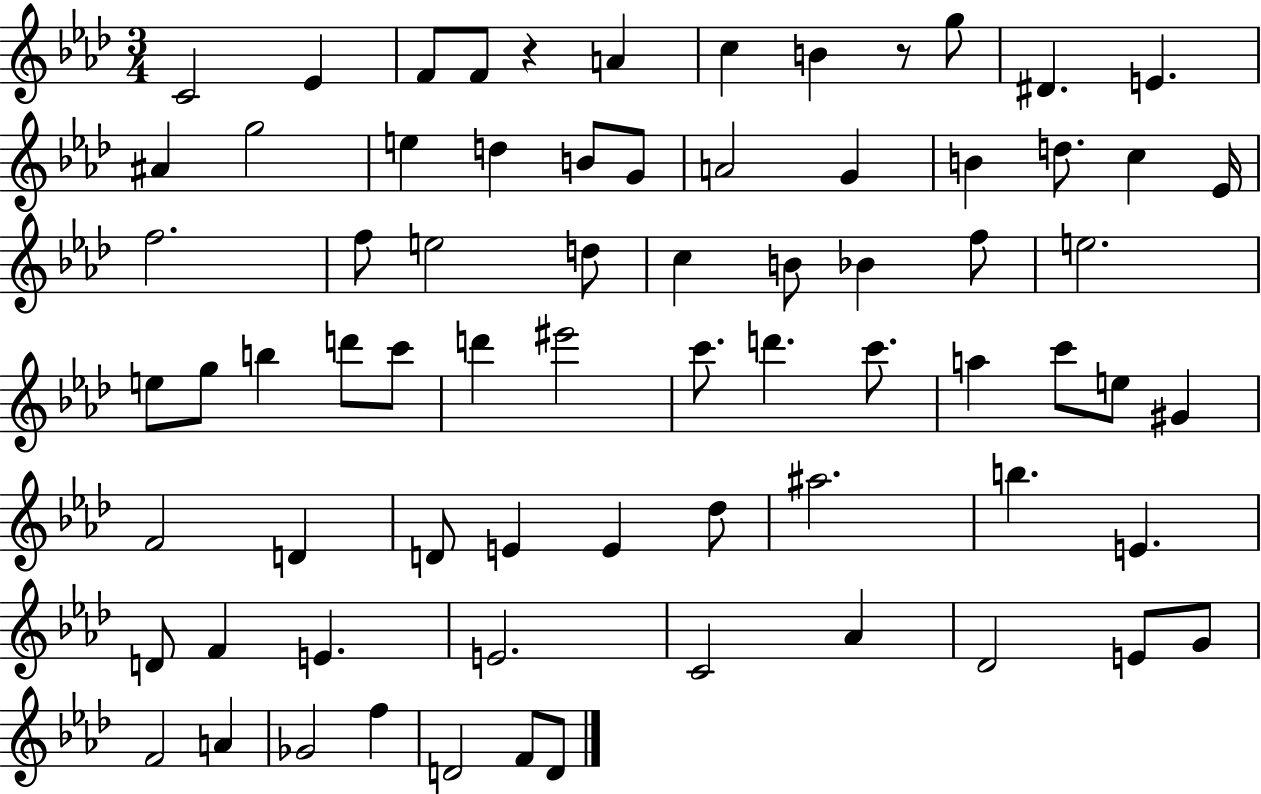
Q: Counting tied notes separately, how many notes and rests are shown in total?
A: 72